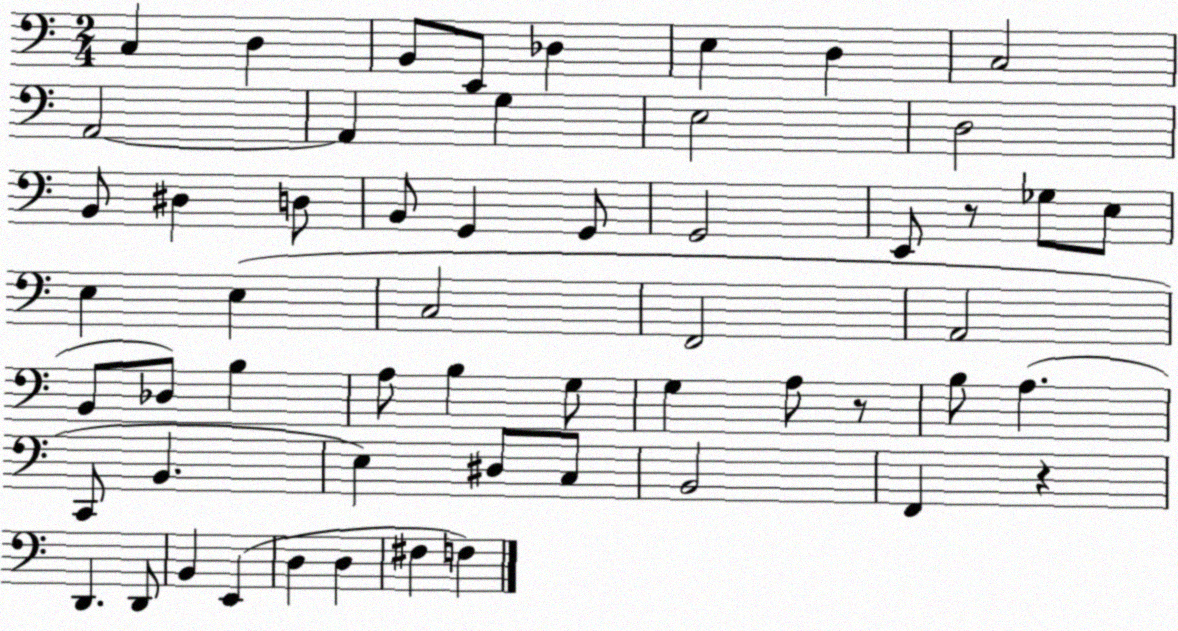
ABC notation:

X:1
T:
M:2/4
L:1/8
K:C clef=bass
C,2 D,2 | B,, E,, _D,2 | E,2 D,2 | C,4 |
A,,4- | A,,2 G,2 | E,4 | D,4 |
B,, ^D,2 =D, | B,, G,,2 G,, | G,,4 | E,, z _G, E, |
E,2 (E,2 | C,4 | F,,4 | A,,4 |
B,, _D,) B,2 | A, B,2 G, | G,2 A, z | B, (A,3 |
C,, B,,3 | E,2) ^D, C, | B,,4 | F,,2 z2 |
D,,3 D,, | B,,2 (E,,2 | D,2 D,2 | ^F,2 =F,2) |]